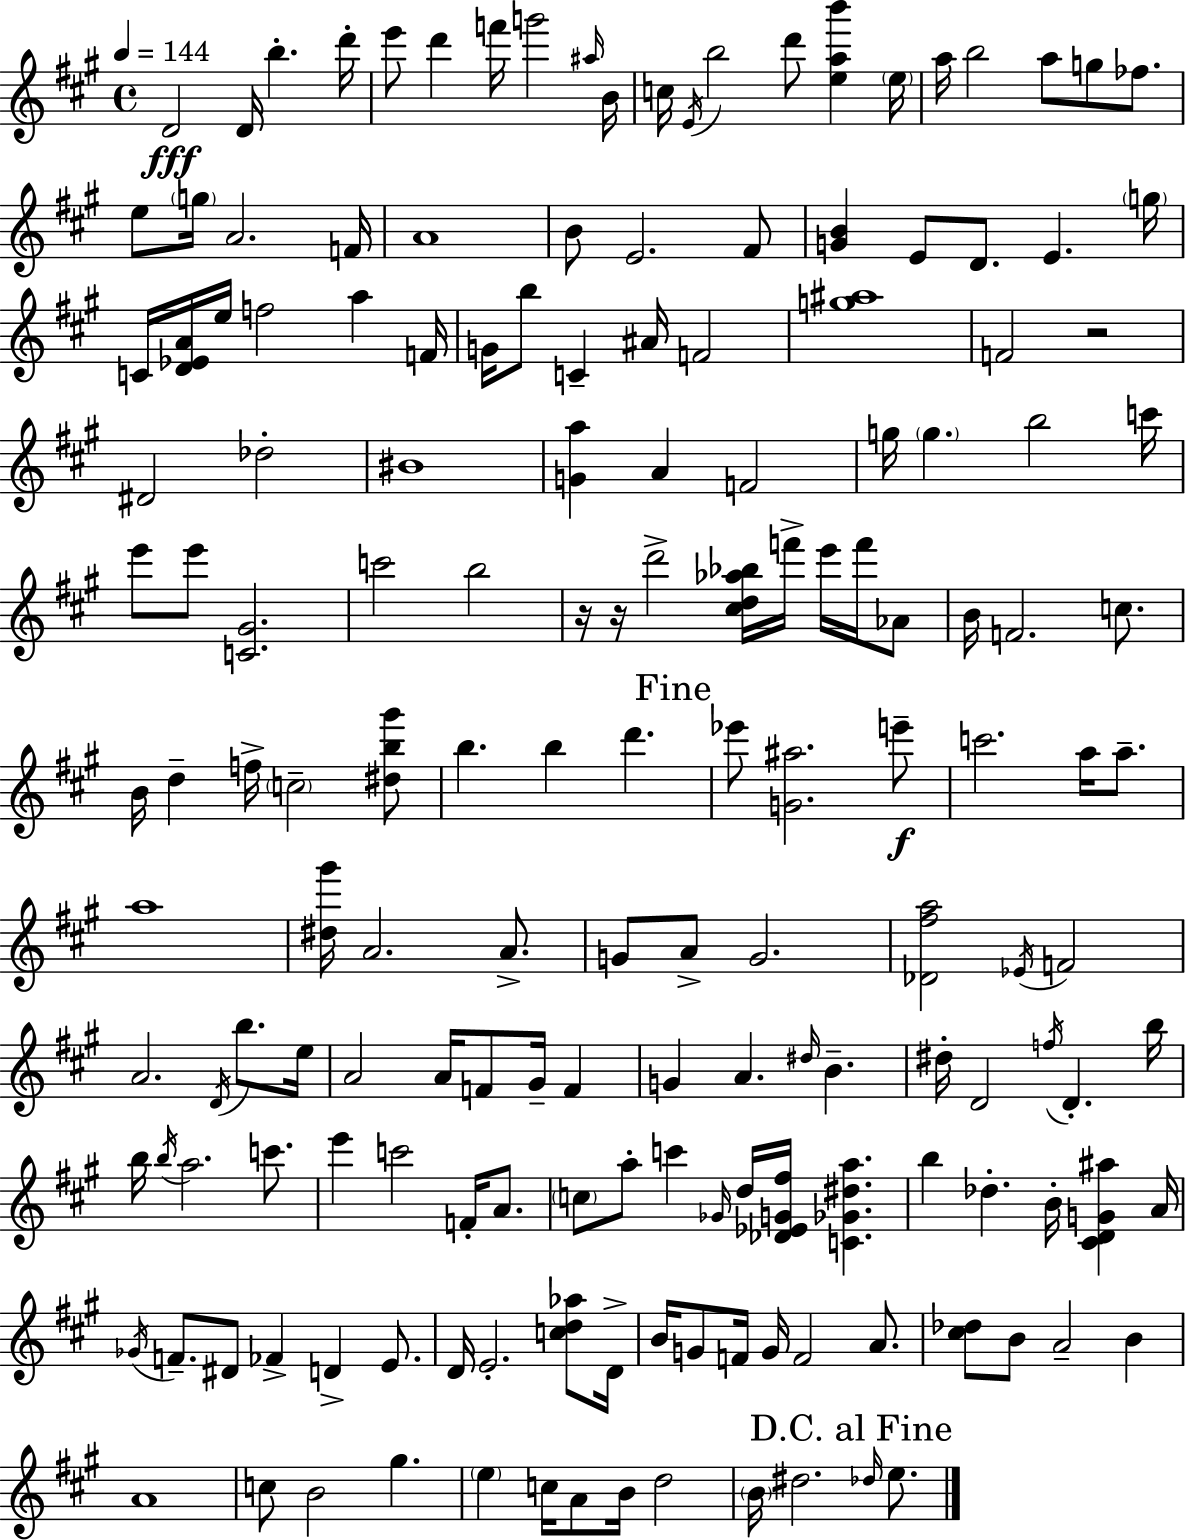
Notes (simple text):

D4/h D4/s B5/q. D6/s E6/e D6/q F6/s G6/h {A#5/s} B4/s C5/s {E4/s} B5/h D6/e [E5,A5,B6]/q E5/s A5/s B5/h A5/e G5/e Fb5/e. E5/e G5/s A4/h. F4/s A4/w B4/e E4/h. F#4/e [G4,B4]/q E4/e D4/e. E4/q. G5/s C4/s [D4,Eb4,A4]/s E5/s F5/h A5/q F4/s G4/s B5/e C4/q A#4/s F4/h [G5,A#5]/w F4/h R/h D#4/h Db5/h B#4/w [G4,A5]/q A4/q F4/h G5/s G5/q. B5/h C6/s E6/e E6/e [C4,G#4]/h. C6/h B5/h R/s R/s D6/h [C#5,D5,Ab5,Bb5]/s F6/s E6/s F6/s Ab4/e B4/s F4/h. C5/e. B4/s D5/q F5/s C5/h [D#5,B5,G#6]/e B5/q. B5/q D6/q. Eb6/e [G4,A#5]/h. E6/e C6/h. A5/s A5/e. A5/w [D#5,G#6]/s A4/h. A4/e. G4/e A4/e G4/h. [Db4,F#5,A5]/h {Eb4/s} F4/h A4/h. {D4/s} B5/e. E5/s A4/h A4/s F4/e G#4/s F4/q G4/q A4/q. {D#5/s} B4/q. D#5/s D4/h {F5/s} D4/q. B5/s B5/s {B5/s} A5/h. C6/e. E6/q C6/h F4/s A4/e. C5/e A5/e C6/q {Gb4/s} D5/s [Db4,Eb4,G4,F#5]/s [C4,Gb4,D#5,A5]/q. B5/q Db5/q. B4/s [C#4,D4,G4,A#5]/q A4/s {Gb4/s} F4/e. D#4/e Fb4/q D4/q E4/e. D4/s E4/h. [C5,D5,Ab5]/e D4/s B4/s G4/e F4/s G4/s F4/h A4/e. [C#5,Db5]/e B4/e A4/h B4/q A4/w C5/e B4/h G#5/q. E5/q C5/s A4/e B4/s D5/h B4/s D#5/h. {Db5/s} E5/e.